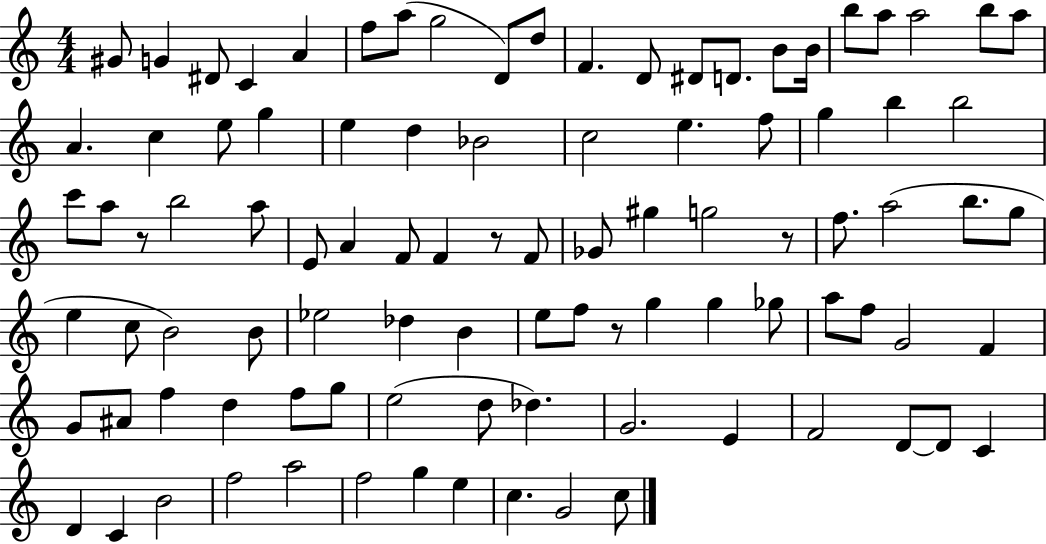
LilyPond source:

{
  \clef treble
  \numericTimeSignature
  \time 4/4
  \key c \major
  gis'8 g'4 dis'8 c'4 a'4 | f''8 a''8( g''2 d'8) d''8 | f'4. d'8 dis'8 d'8. b'8 b'16 | b''8 a''8 a''2 b''8 a''8 | \break a'4. c''4 e''8 g''4 | e''4 d''4 bes'2 | c''2 e''4. f''8 | g''4 b''4 b''2 | \break c'''8 a''8 r8 b''2 a''8 | e'8 a'4 f'8 f'4 r8 f'8 | ges'8 gis''4 g''2 r8 | f''8. a''2( b''8. g''8 | \break e''4 c''8 b'2) b'8 | ees''2 des''4 b'4 | e''8 f''8 r8 g''4 g''4 ges''8 | a''8 f''8 g'2 f'4 | \break g'8 ais'8 f''4 d''4 f''8 g''8 | e''2( d''8 des''4.) | g'2. e'4 | f'2 d'8~ d'8 c'4 | \break d'4 c'4 b'2 | f''2 a''2 | f''2 g''4 e''4 | c''4. g'2 c''8 | \break \bar "|."
}